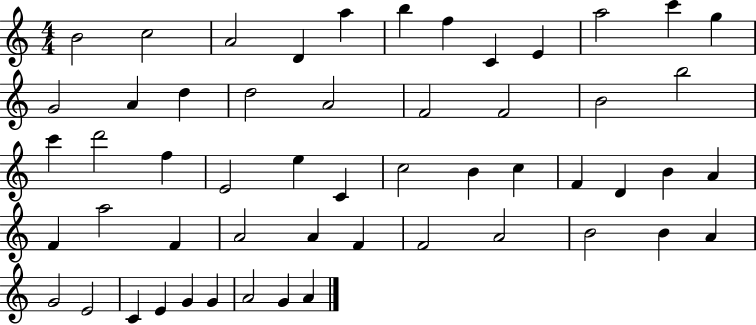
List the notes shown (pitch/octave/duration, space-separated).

B4/h C5/h A4/h D4/q A5/q B5/q F5/q C4/q E4/q A5/h C6/q G5/q G4/h A4/q D5/q D5/h A4/h F4/h F4/h B4/h B5/h C6/q D6/h F5/q E4/h E5/q C4/q C5/h B4/q C5/q F4/q D4/q B4/q A4/q F4/q A5/h F4/q A4/h A4/q F4/q F4/h A4/h B4/h B4/q A4/q G4/h E4/h C4/q E4/q G4/q G4/q A4/h G4/q A4/q